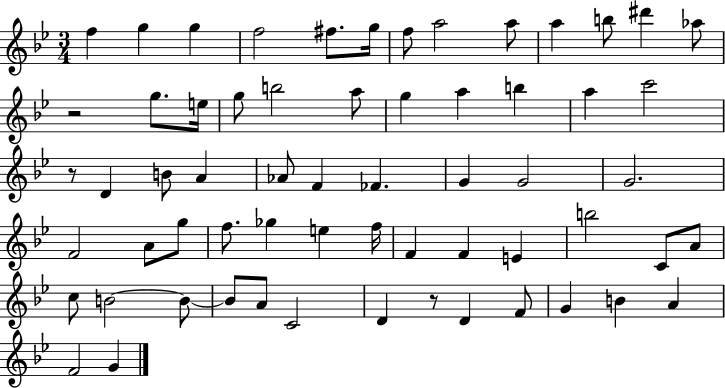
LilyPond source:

{
  \clef treble
  \numericTimeSignature
  \time 3/4
  \key bes \major
  f''4 g''4 g''4 | f''2 fis''8. g''16 | f''8 a''2 a''8 | a''4 b''8 dis'''4 aes''8 | \break r2 g''8. e''16 | g''8 b''2 a''8 | g''4 a''4 b''4 | a''4 c'''2 | \break r8 d'4 b'8 a'4 | aes'8 f'4 fes'4. | g'4 g'2 | g'2. | \break f'2 a'8 g''8 | f''8. ges''4 e''4 f''16 | f'4 f'4 e'4 | b''2 c'8 a'8 | \break c''8 b'2~ b'8~ | b'8 a'8 c'2 | d'4 r8 d'4 f'8 | g'4 b'4 a'4 | \break f'2 g'4 | \bar "|."
}